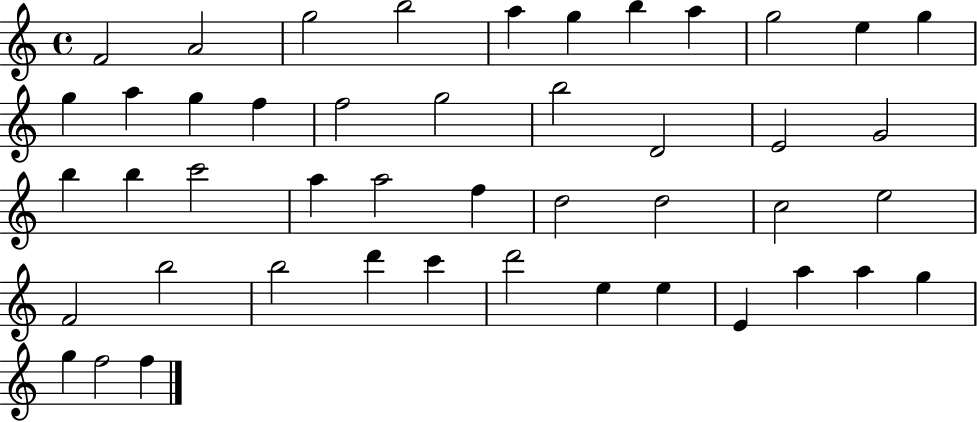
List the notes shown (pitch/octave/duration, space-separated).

F4/h A4/h G5/h B5/h A5/q G5/q B5/q A5/q G5/h E5/q G5/q G5/q A5/q G5/q F5/q F5/h G5/h B5/h D4/h E4/h G4/h B5/q B5/q C6/h A5/q A5/h F5/q D5/h D5/h C5/h E5/h F4/h B5/h B5/h D6/q C6/q D6/h E5/q E5/q E4/q A5/q A5/q G5/q G5/q F5/h F5/q